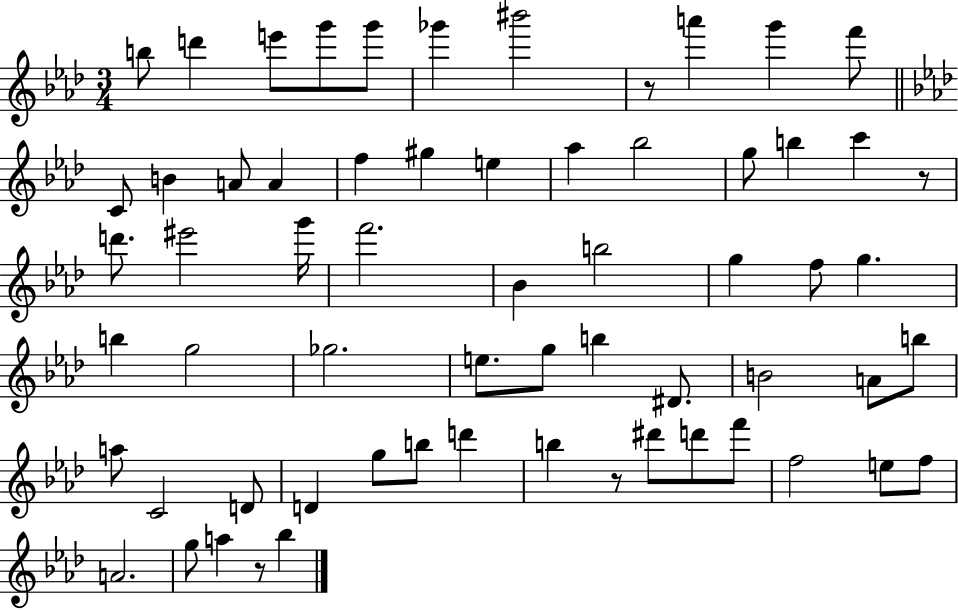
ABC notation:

X:1
T:
M:3/4
L:1/8
K:Ab
=b =d'2 =e' g' g' | _g'2 ^b'4 | z =a'2 g'2 f' ||
K:Ab
C =B2 =A =A2 | f2 ^g2 =e2 | a2 b4 | g =b2 c'2 z |
=d'3/2 ^e'4 g'/2 | f'6 | B2 =b4 | g2 f g3 |
=b2 g4 | _g6 | =e3/2 g =b2 ^D3/2 | =B4 =A =b |
=a C4 =D | =D2 g =b =d'2 | =b2 z ^d' =d' f' | f4 =e f |
=A6 | g =a2 z b2 |]